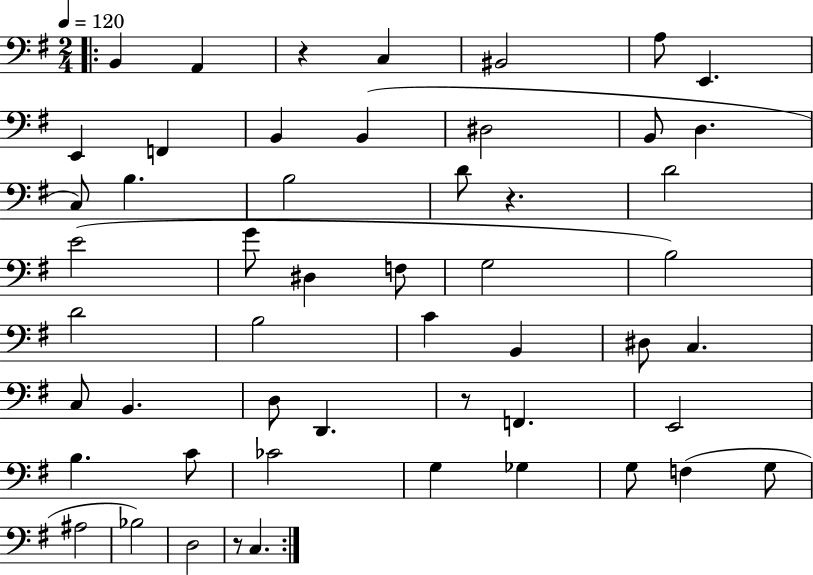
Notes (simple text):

B2/q A2/q R/q C3/q B#2/h A3/e E2/q. E2/q F2/q B2/q B2/q D#3/h B2/e D3/q. C3/e B3/q. B3/h D4/e R/q. D4/h E4/h G4/e D#3/q F3/e G3/h B3/h D4/h B3/h C4/q B2/q D#3/e C3/q. C3/e B2/q. D3/e D2/q. R/e F2/q. E2/h B3/q. C4/e Cb4/h G3/q Gb3/q G3/e F3/q G3/e A#3/h Bb3/h D3/h R/e C3/q.